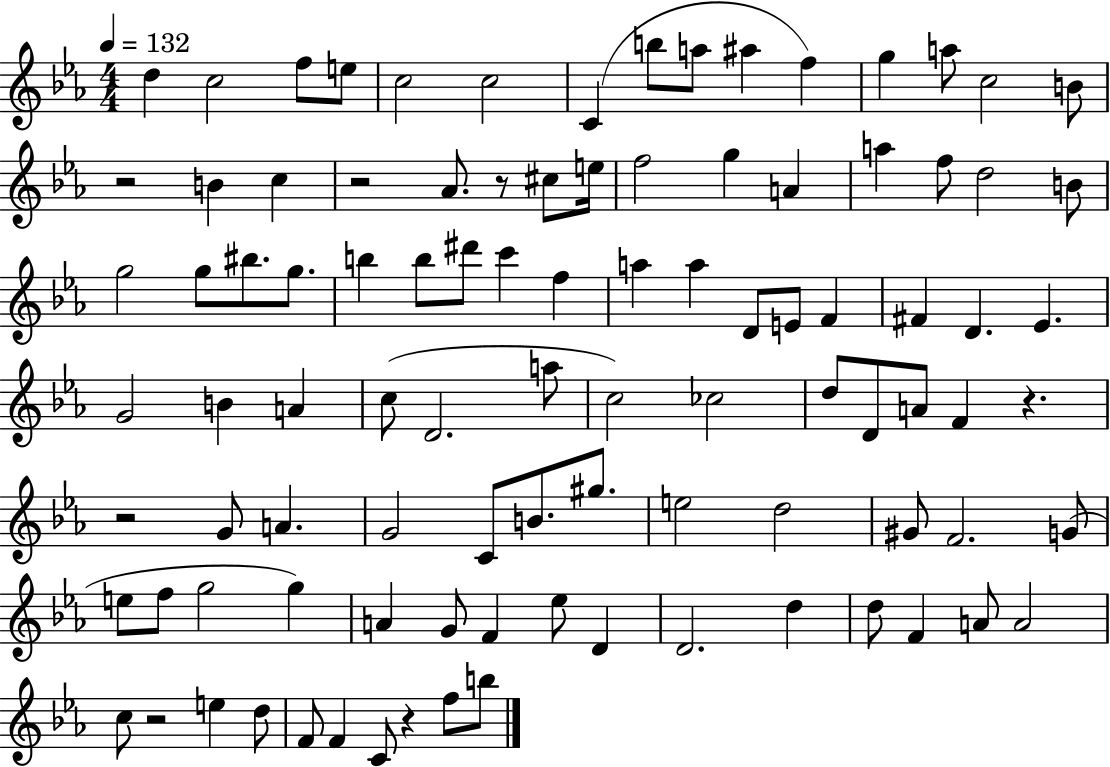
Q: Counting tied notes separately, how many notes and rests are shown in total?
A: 97